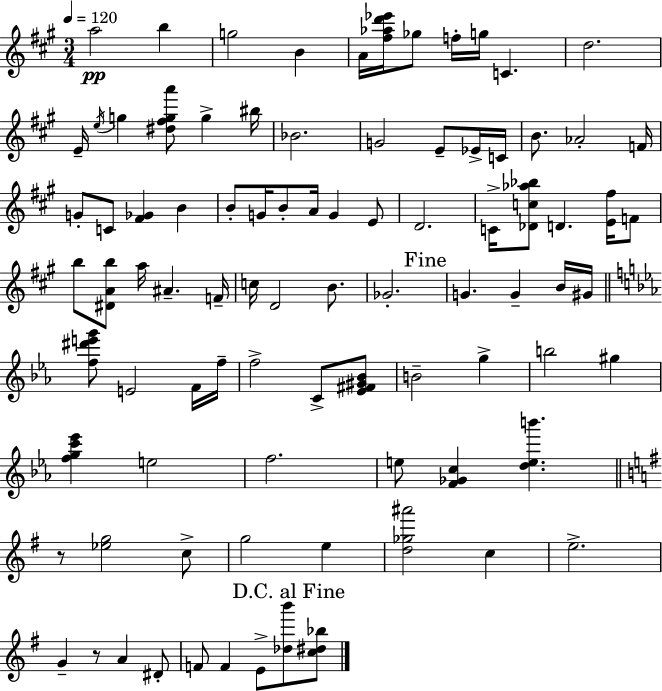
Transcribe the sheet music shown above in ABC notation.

X:1
T:
M:3/4
L:1/8
Q:1/4=120
K:A
!pp!a4 b2 | =g4 B2 | A/2 [f_ad'_e']/2 _g .=f/2 =g/2 =C3 | d6 |
!tenuto!E/2 {/e/2} =g2 [^df=ga'] !accent!=g2 ^b/2 | _B6 | =G4 !tenuto!E !accent!_E/2 =C/2 | B3/2 ._A4 =F/2 |
.=G =C [F_G]2 B2 | .B =G/2 .B A/2 =G2 E | D6 | !accent!=C/2 [_D=c_a_b] =D3 [Ef]/2 =F |
b [^DAb] a/2 !tenuto!^A3 !tenuto!=F/2 | =c/2 D4 B3/2 | ._G6 "^Fine"| =G3 !tenuto!=G2 B/2 ^G/2 ||
K:Eb
[f^d'=e'g'] =E4 F/2 !tenuto!f/2 | !accent!f4 !accent!C [E^F^GB] | !tenuto!=B4 !accent!g2 | =b4 ^g2 |
[fgc'e']2 =e4 | f6 | =e [F_Gc]2 [d=e=b']3 ||
K:G
z [_eg]4 !accent!c | g4 e2 | [d_g^a']4 c2 | !accent!e6 |
!tenuto!G2 z A2 .^D | =F =F2 !accent!E [_db'] [c^d_b] "^D.C. al Fine"|]